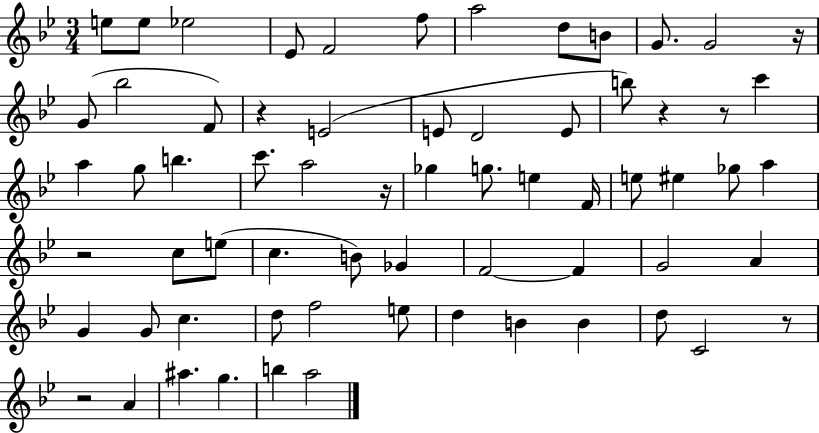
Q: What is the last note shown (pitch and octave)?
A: A5